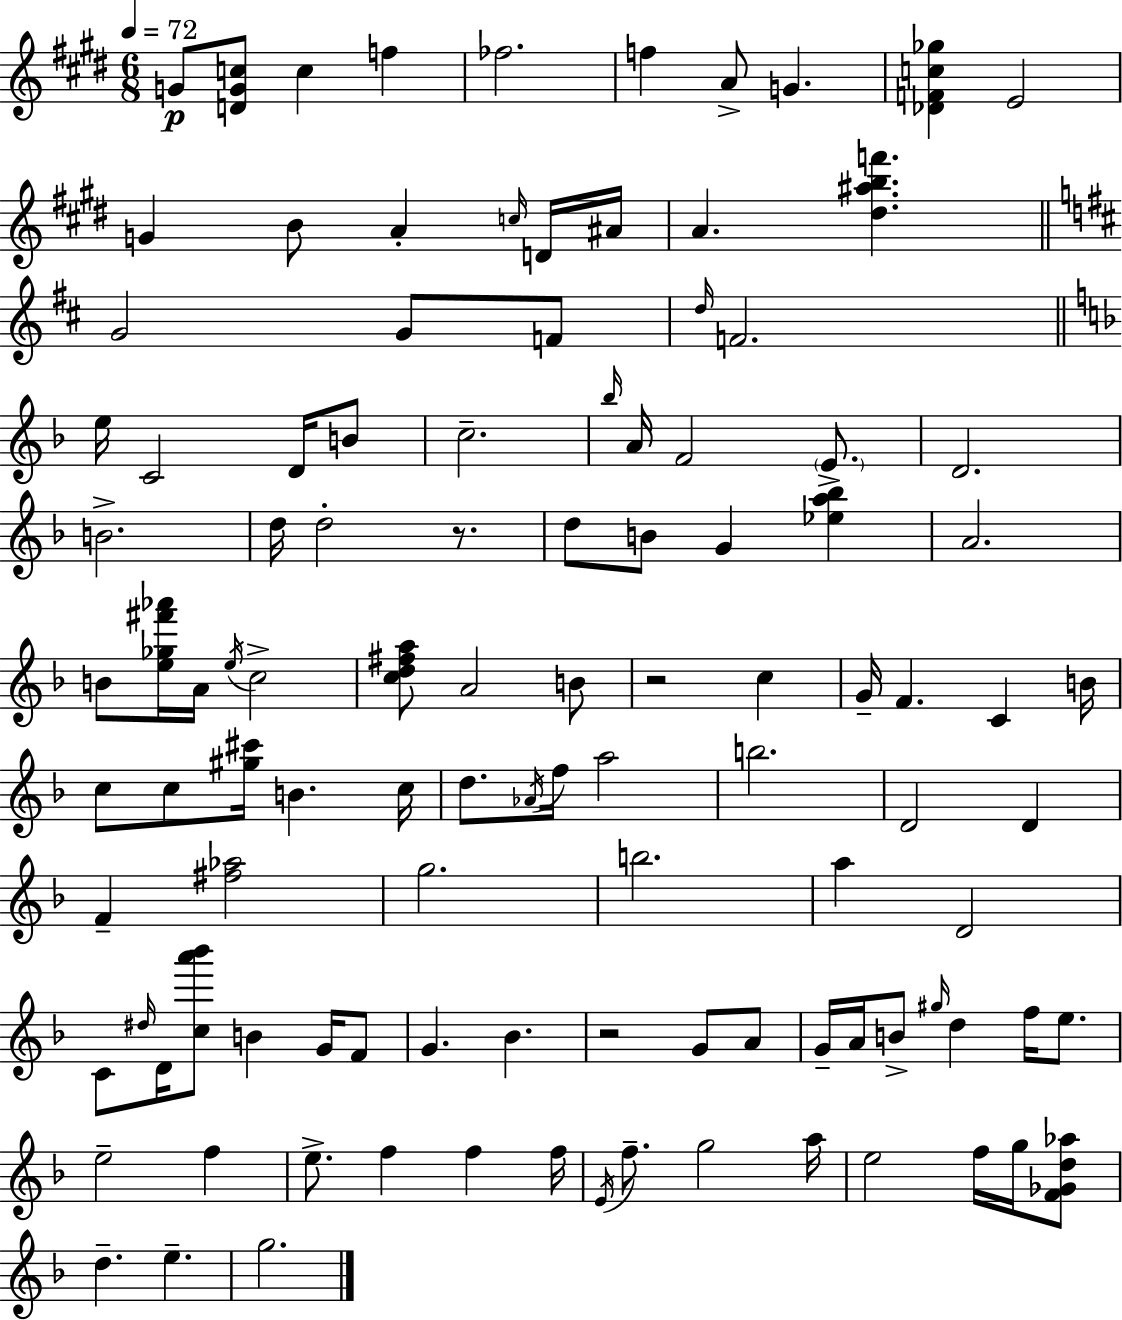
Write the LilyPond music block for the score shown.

{
  \clef treble
  \numericTimeSignature
  \time 6/8
  \key e \major
  \tempo 4 = 72
  g'8\p <d' g' c''>8 c''4 f''4 | fes''2. | f''4 a'8-> g'4. | <des' f' c'' ges''>4 e'2 | \break g'4 b'8 a'4-. \grace { c''16 } d'16 ais'16 | a'4. <dis'' ais'' b'' f'''>4. | \bar "||" \break \key b \minor g'2 g'8 f'8 | \grace { d''16 } f'2. | \bar "||" \break \key d \minor e''16 c'2 d'16 b'8 | c''2.-- | \grace { bes''16 } a'16 f'2 \parenthesize e'8.-> | d'2. | \break b'2.-> | d''16 d''2-. r8. | d''8 b'8 g'4 <ees'' a'' bes''>4 | a'2. | \break b'8 <e'' ges'' fis''' aes'''>16 a'16 \acciaccatura { e''16 } c''2-> | <c'' d'' fis'' a''>8 a'2 b'8 | r2 c''4 | g'16-- f'4. c'4 b'16 | \break c''8 c''8 <gis'' cis'''>16 b'4. c''16 | d''8. \acciaccatura { aes'16 } f''16 a''2 | b''2. | d'2 d'4 | \break f'4-- <fis'' aes''>2 | g''2. | b''2. | a''4 d'2 | \break c'8 \grace { dis''16 } d'16 <c'' a''' bes'''>8 b'4 g'16 f'8 | g'4. bes'4. | r2 g'8 a'8 | g'16-- a'16 b'8-> \grace { gis''16 } d''4 f''16 e''8. | \break e''2-- f''4 | e''8.-> f''4 f''4 f''16 | \acciaccatura { e'16 } f''8.-- g''2 a''16 | e''2 f''16 g''16 <f' ges' d'' aes''>8 | \break d''4.-- e''4.-- | g''2. | \bar "|."
}